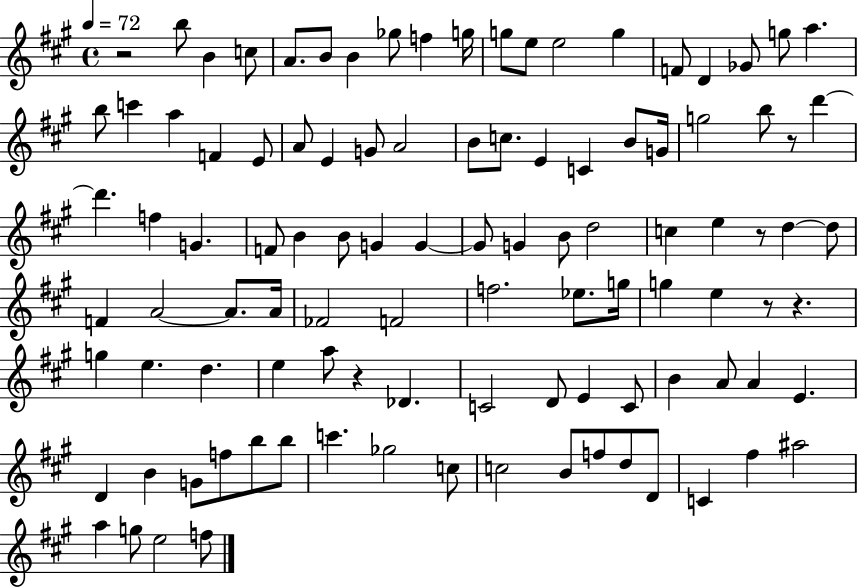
R/h B5/e B4/q C5/e A4/e. B4/e B4/q Gb5/e F5/q G5/s G5/e E5/e E5/h G5/q F4/e D4/q Gb4/e G5/e A5/q. B5/e C6/q A5/q F4/q E4/e A4/e E4/q G4/e A4/h B4/e C5/e. E4/q C4/q B4/e G4/s G5/h B5/e R/e D6/q D6/q. F5/q G4/q. F4/e B4/q B4/e G4/q G4/q G4/e G4/q B4/e D5/h C5/q E5/q R/e D5/q D5/e F4/q A4/h A4/e. A4/s Fb4/h F4/h F5/h. Eb5/e. G5/s G5/q E5/q R/e R/q. G5/q E5/q. D5/q. E5/q A5/e R/q Db4/q. C4/h D4/e E4/q C4/e B4/q A4/e A4/q E4/q. D4/q B4/q G4/e F5/e B5/e B5/e C6/q. Gb5/h C5/e C5/h B4/e F5/e D5/e D4/e C4/q F#5/q A#5/h A5/q G5/e E5/h F5/e